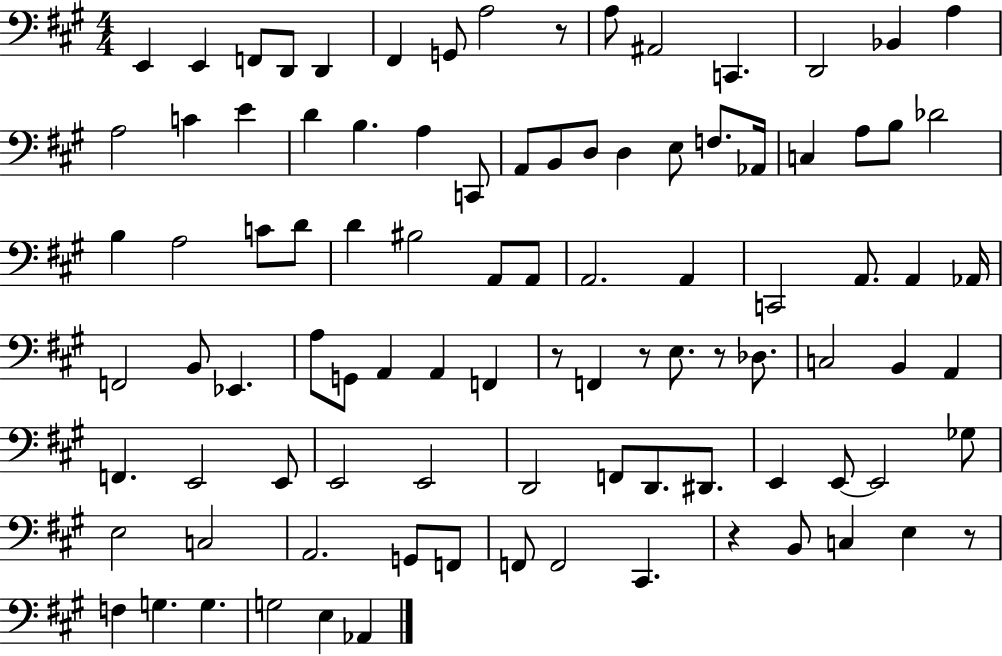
E2/q E2/q F2/e D2/e D2/q F#2/q G2/e A3/h R/e A3/e A#2/h C2/q. D2/h Bb2/q A3/q A3/h C4/q E4/q D4/q B3/q. A3/q C2/e A2/e B2/e D3/e D3/q E3/e F3/e. Ab2/s C3/q A3/e B3/e Db4/h B3/q A3/h C4/e D4/e D4/q B#3/h A2/e A2/e A2/h. A2/q C2/h A2/e. A2/q Ab2/s F2/h B2/e Eb2/q. A3/e G2/e A2/q A2/q F2/q R/e F2/q R/e E3/e. R/e Db3/e. C3/h B2/q A2/q F2/q. E2/h E2/e E2/h E2/h D2/h F2/e D2/e. D#2/e. E2/q E2/e E2/h Gb3/e E3/h C3/h A2/h. G2/e F2/e F2/e F2/h C#2/q. R/q B2/e C3/q E3/q R/e F3/q G3/q. G3/q. G3/h E3/q Ab2/q